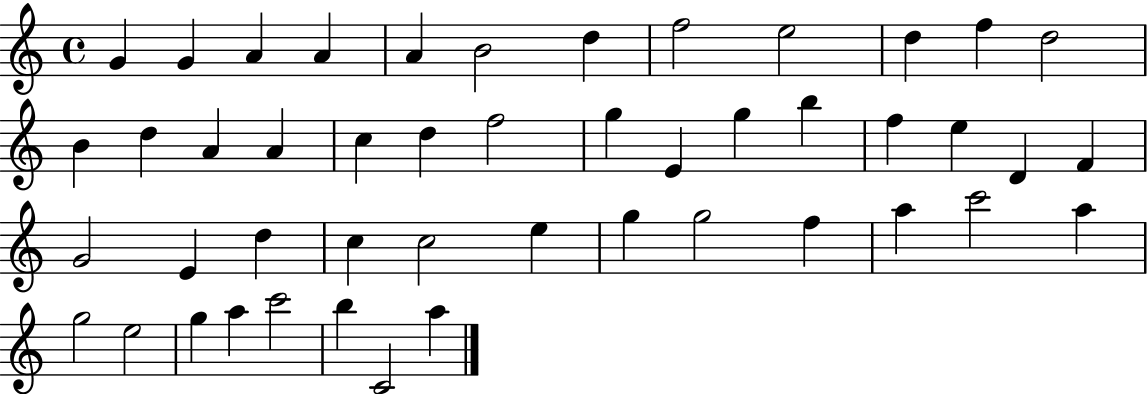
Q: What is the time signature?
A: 4/4